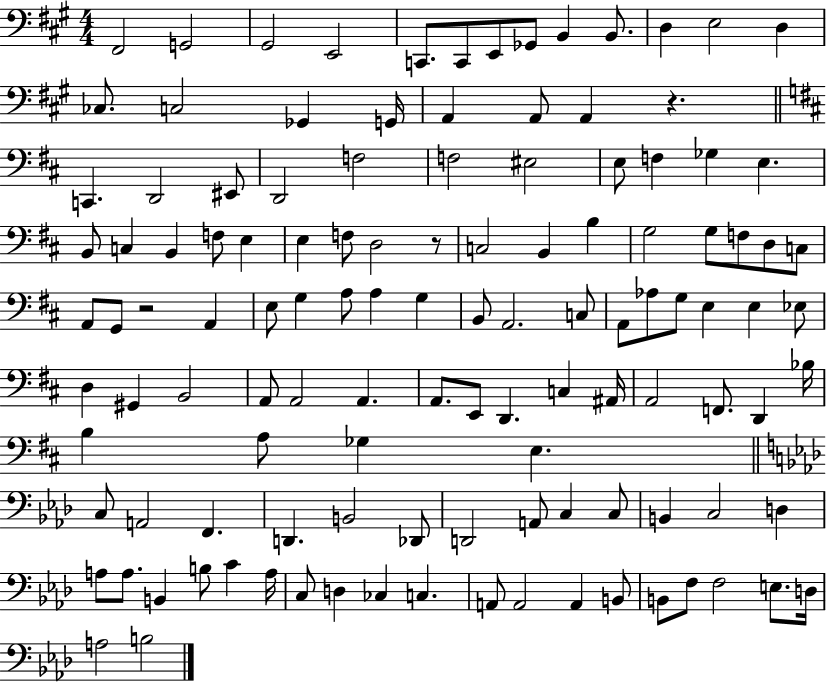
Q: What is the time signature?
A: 4/4